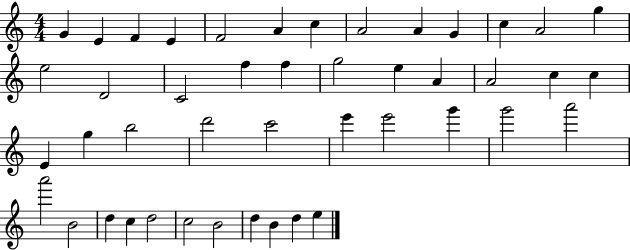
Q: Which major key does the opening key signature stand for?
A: C major